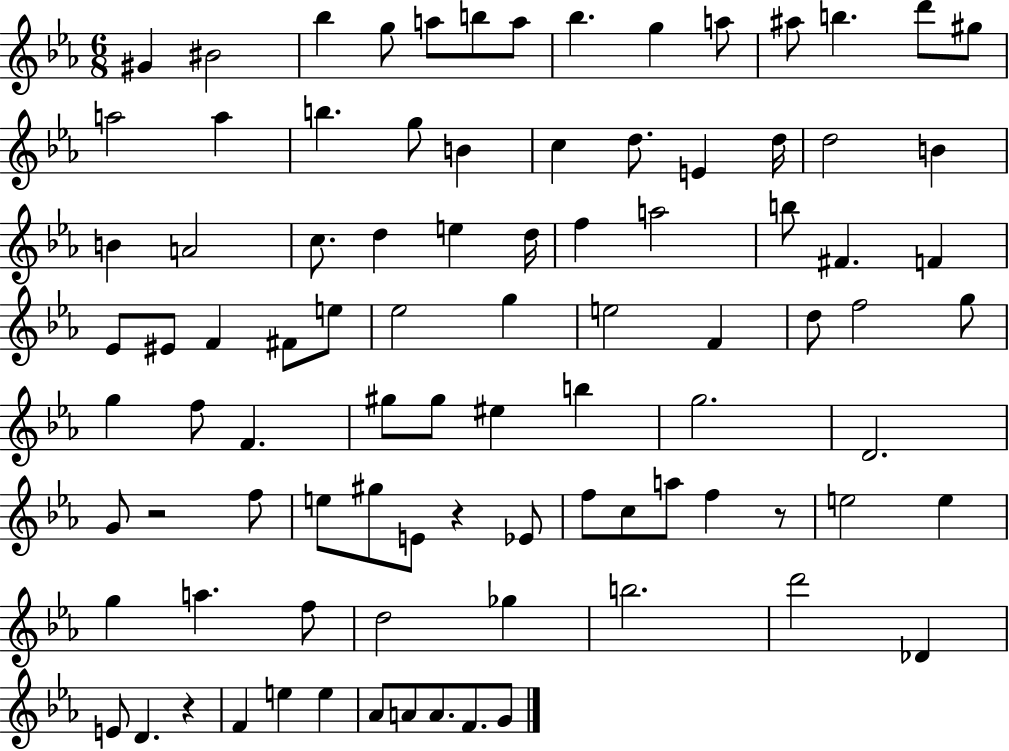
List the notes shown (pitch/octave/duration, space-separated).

G#4/q B#4/h Bb5/q G5/e A5/e B5/e A5/e Bb5/q. G5/q A5/e A#5/e B5/q. D6/e G#5/e A5/h A5/q B5/q. G5/e B4/q C5/q D5/e. E4/q D5/s D5/h B4/q B4/q A4/h C5/e. D5/q E5/q D5/s F5/q A5/h B5/e F#4/q. F4/q Eb4/e E#4/e F4/q F#4/e E5/e Eb5/h G5/q E5/h F4/q D5/e F5/h G5/e G5/q F5/e F4/q. G#5/e G#5/e E#5/q B5/q G5/h. D4/h. G4/e R/h F5/e E5/e G#5/e E4/e R/q Eb4/e F5/e C5/e A5/e F5/q R/e E5/h E5/q G5/q A5/q. F5/e D5/h Gb5/q B5/h. D6/h Db4/q E4/e D4/q. R/q F4/q E5/q E5/q Ab4/e A4/e A4/e. F4/e. G4/e